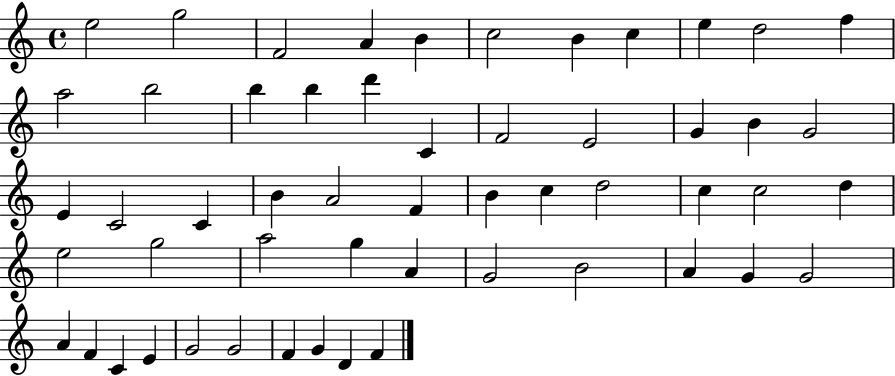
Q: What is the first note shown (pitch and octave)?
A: E5